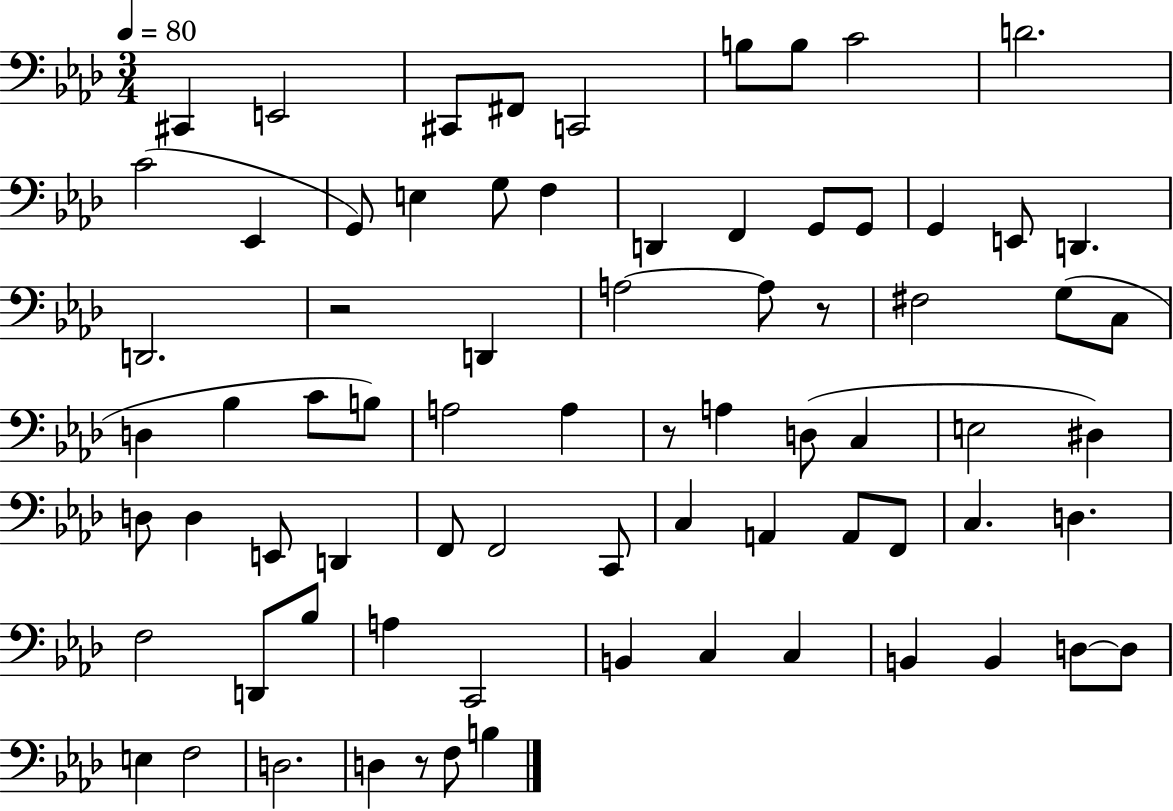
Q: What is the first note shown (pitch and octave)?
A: C#2